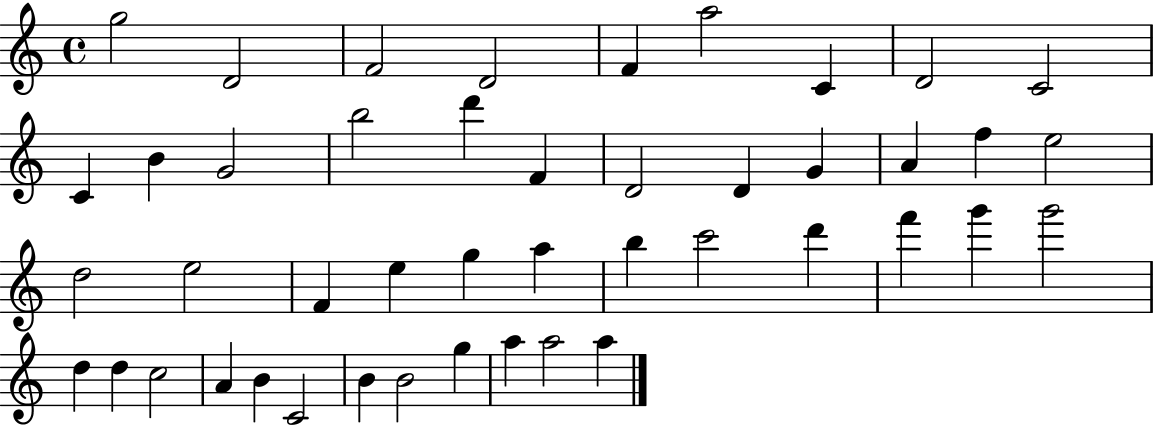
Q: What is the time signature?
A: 4/4